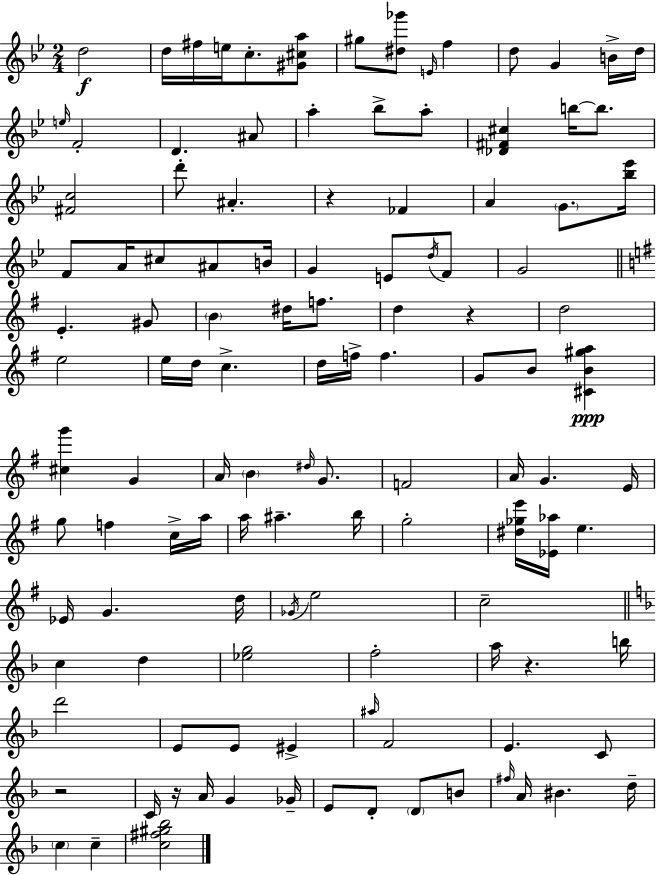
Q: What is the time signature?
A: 2/4